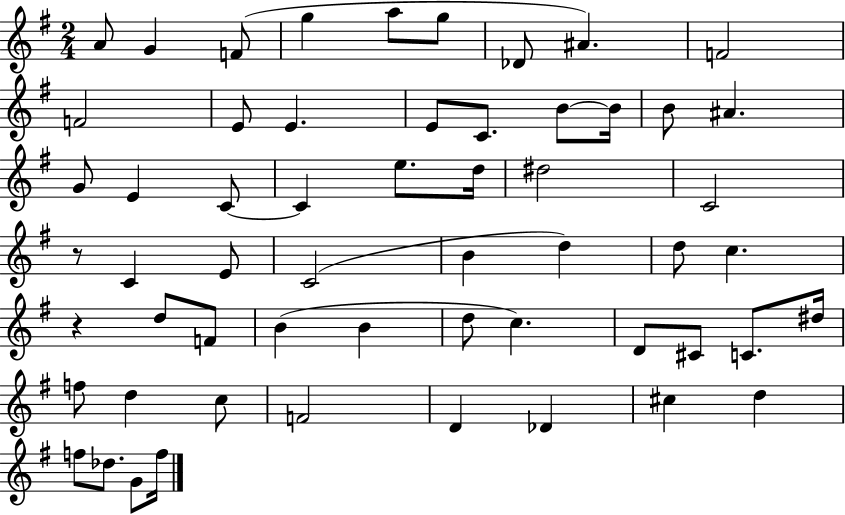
{
  \clef treble
  \numericTimeSignature
  \time 2/4
  \key g \major
  a'8 g'4 f'8( | g''4 a''8 g''8 | des'8 ais'4.) | f'2 | \break f'2 | e'8 e'4. | e'8 c'8. b'8~ b'16 | b'8 ais'4. | \break g'8 e'4 c'8~ | c'4 e''8. d''16 | dis''2 | c'2 | \break r8 c'4 e'8 | c'2( | b'4 d''4) | d''8 c''4. | \break r4 d''8 f'8 | b'4( b'4 | d''8 c''4.) | d'8 cis'8 c'8. dis''16 | \break f''8 d''4 c''8 | f'2 | d'4 des'4 | cis''4 d''4 | \break f''8 des''8. g'8 f''16 | \bar "|."
}